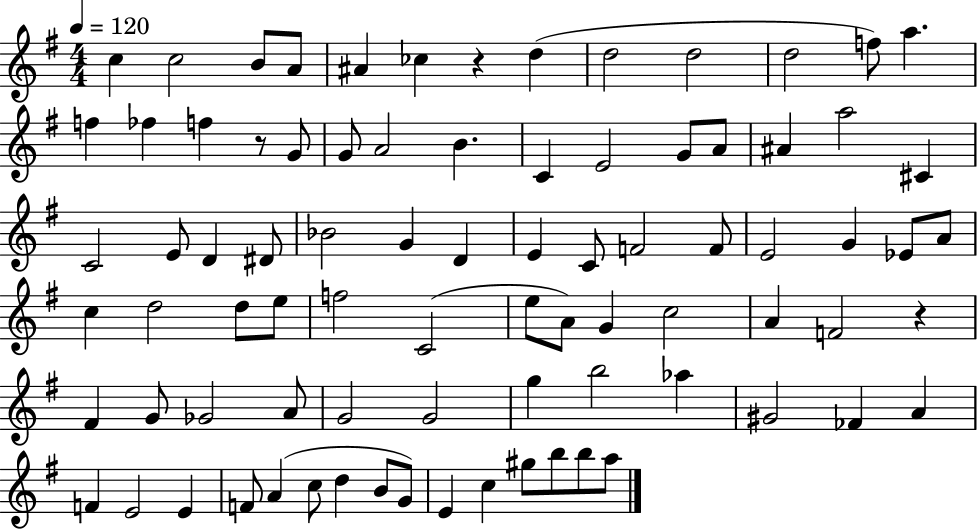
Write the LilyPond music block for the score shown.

{
  \clef treble
  \numericTimeSignature
  \time 4/4
  \key g \major
  \tempo 4 = 120
  c''4 c''2 b'8 a'8 | ais'4 ces''4 r4 d''4( | d''2 d''2 | d''2 f''8) a''4. | \break f''4 fes''4 f''4 r8 g'8 | g'8 a'2 b'4. | c'4 e'2 g'8 a'8 | ais'4 a''2 cis'4 | \break c'2 e'8 d'4 dis'8 | bes'2 g'4 d'4 | e'4 c'8 f'2 f'8 | e'2 g'4 ees'8 a'8 | \break c''4 d''2 d''8 e''8 | f''2 c'2( | e''8 a'8) g'4 c''2 | a'4 f'2 r4 | \break fis'4 g'8 ges'2 a'8 | g'2 g'2 | g''4 b''2 aes''4 | gis'2 fes'4 a'4 | \break f'4 e'2 e'4 | f'8 a'4( c''8 d''4 b'8 g'8) | e'4 c''4 gis''8 b''8 b''8 a''8 | \bar "|."
}